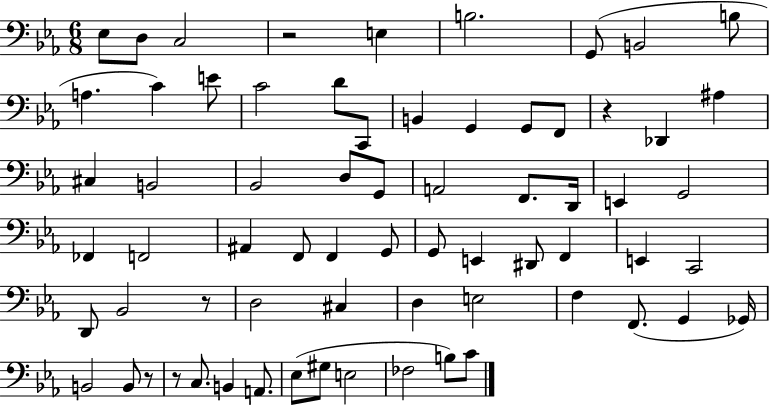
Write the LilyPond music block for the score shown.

{
  \clef bass
  \numericTimeSignature
  \time 6/8
  \key ees \major
  ees8 d8 c2 | r2 e4 | b2. | g,8( b,2 b8 | \break a4. c'4) e'8 | c'2 d'8 c,8 | b,4 g,4 g,8 f,8 | r4 des,4 ais4 | \break cis4 b,2 | bes,2 d8 g,8 | a,2 f,8. d,16 | e,4 g,2 | \break fes,4 f,2 | ais,4 f,8 f,4 g,8 | g,8 e,4 dis,8 f,4 | e,4 c,2 | \break d,8 bes,2 r8 | d2 cis4 | d4 e2 | f4 f,8.( g,4 ges,16) | \break b,2 b,8 r8 | r8 c8. b,4 a,8. | ees8( gis8 e2 | fes2 b8) c'8 | \break \bar "|."
}